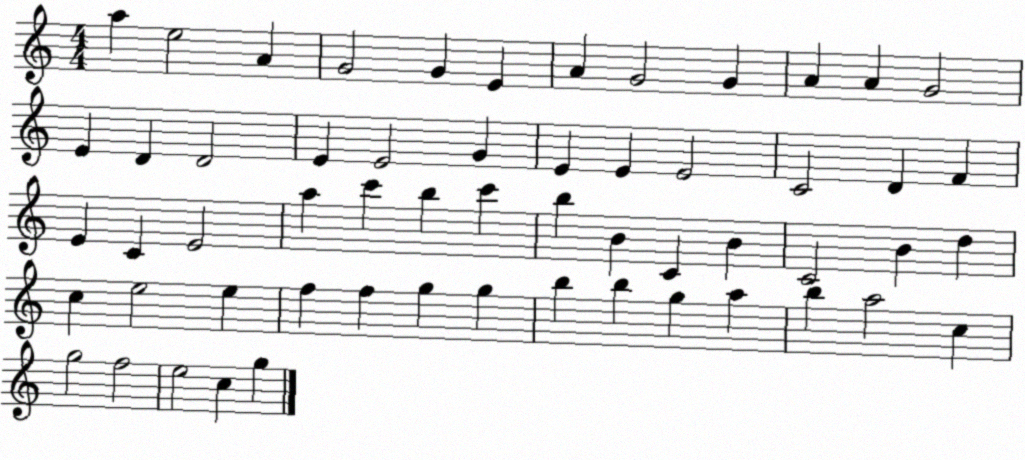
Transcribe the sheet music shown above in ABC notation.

X:1
T:
M:4/4
L:1/8
K:C
a2 e4 A2 | G4 G2 E2 | A2 G4 G2 | A2 A2 G4 |
E2 D2 D4 | E2 E4 G2 | E2 E2 E4 | C4 D2 F2 |
E2 C2 E4 | a2 c'2 b2 c'2 | b2 B2 C2 B2 | C4 B2 d2 |
c2 e4 e2 | f2 f2 g2 g2 | b2 b2 g2 a2 | b2 a4 c2 |
g4 f4 | e4 c2 g2 |]